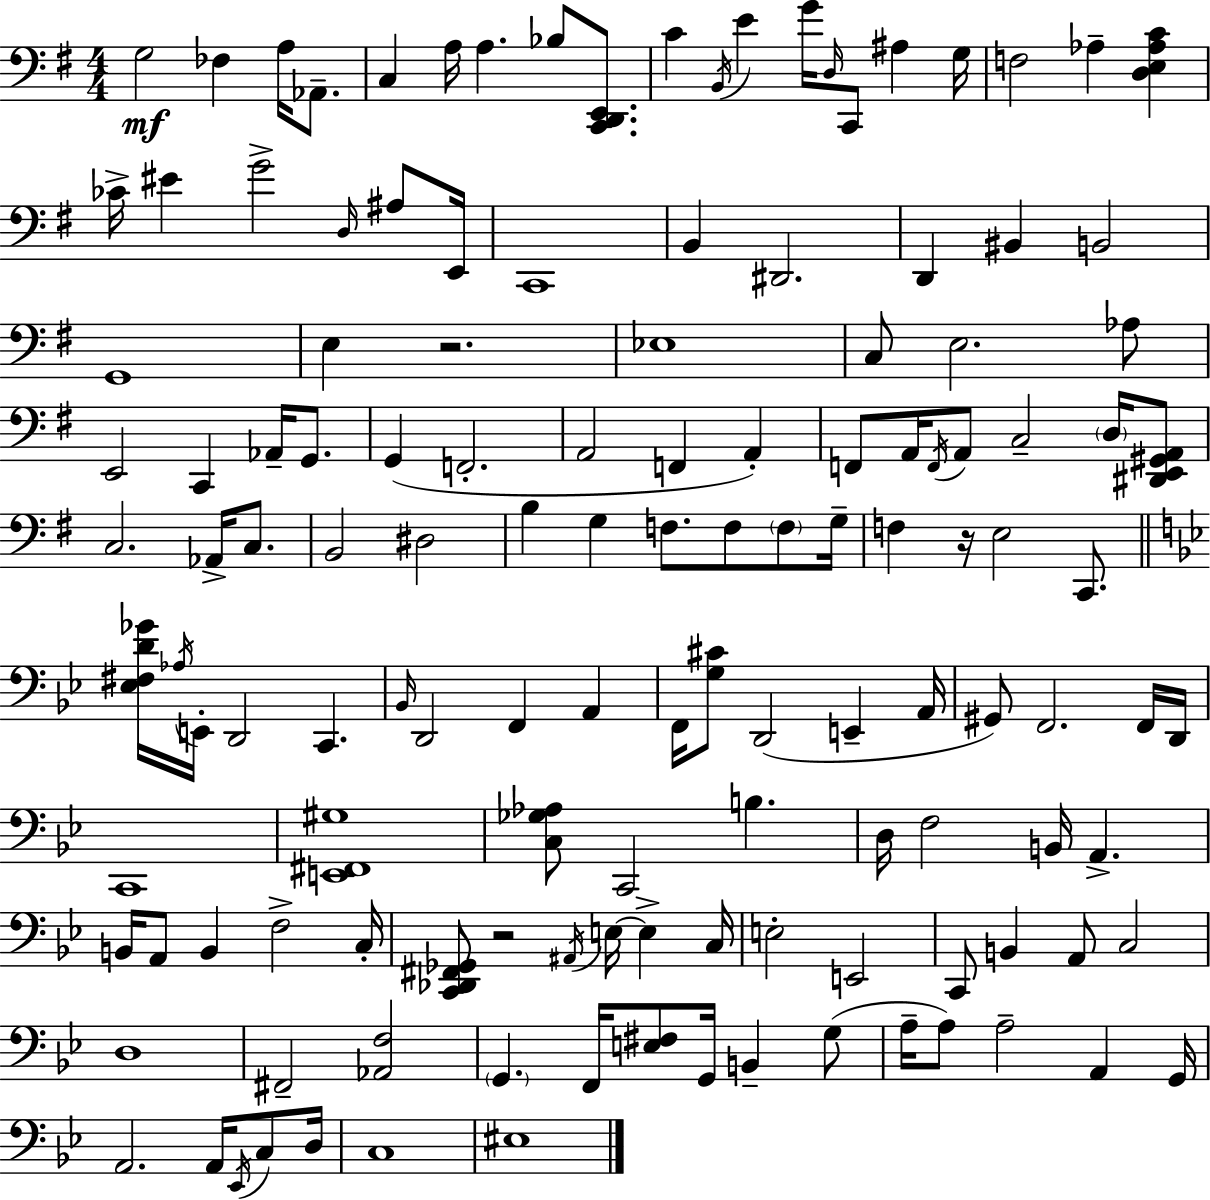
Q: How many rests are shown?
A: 3